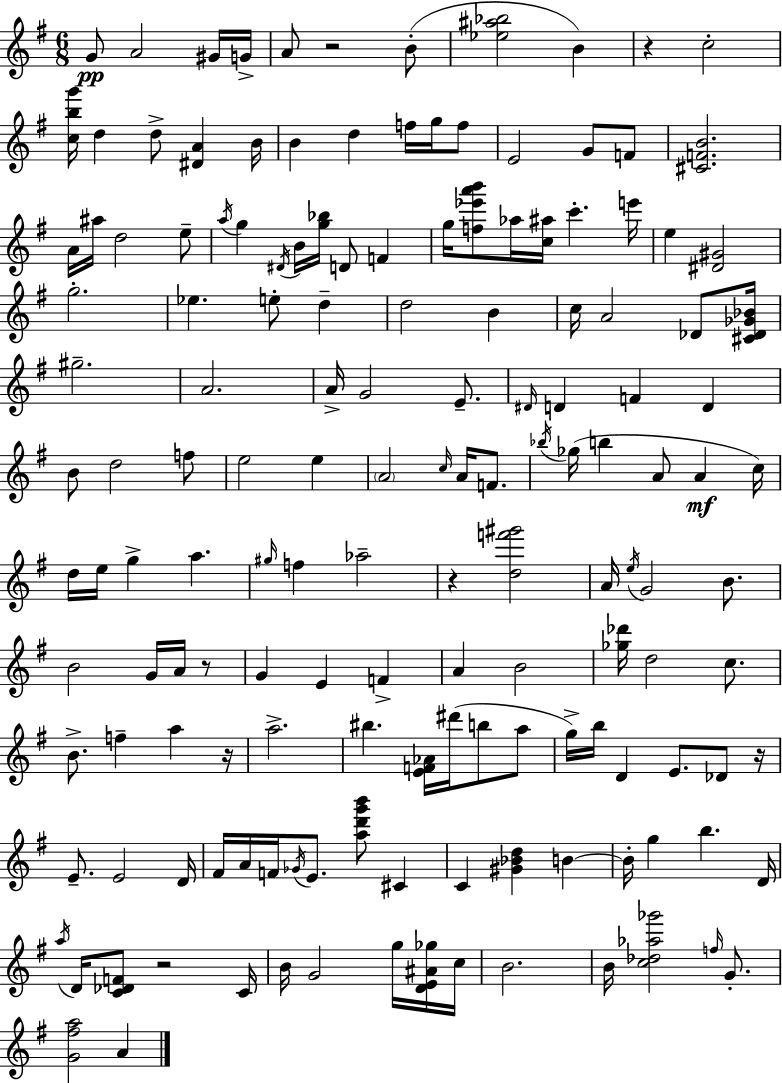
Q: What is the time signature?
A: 6/8